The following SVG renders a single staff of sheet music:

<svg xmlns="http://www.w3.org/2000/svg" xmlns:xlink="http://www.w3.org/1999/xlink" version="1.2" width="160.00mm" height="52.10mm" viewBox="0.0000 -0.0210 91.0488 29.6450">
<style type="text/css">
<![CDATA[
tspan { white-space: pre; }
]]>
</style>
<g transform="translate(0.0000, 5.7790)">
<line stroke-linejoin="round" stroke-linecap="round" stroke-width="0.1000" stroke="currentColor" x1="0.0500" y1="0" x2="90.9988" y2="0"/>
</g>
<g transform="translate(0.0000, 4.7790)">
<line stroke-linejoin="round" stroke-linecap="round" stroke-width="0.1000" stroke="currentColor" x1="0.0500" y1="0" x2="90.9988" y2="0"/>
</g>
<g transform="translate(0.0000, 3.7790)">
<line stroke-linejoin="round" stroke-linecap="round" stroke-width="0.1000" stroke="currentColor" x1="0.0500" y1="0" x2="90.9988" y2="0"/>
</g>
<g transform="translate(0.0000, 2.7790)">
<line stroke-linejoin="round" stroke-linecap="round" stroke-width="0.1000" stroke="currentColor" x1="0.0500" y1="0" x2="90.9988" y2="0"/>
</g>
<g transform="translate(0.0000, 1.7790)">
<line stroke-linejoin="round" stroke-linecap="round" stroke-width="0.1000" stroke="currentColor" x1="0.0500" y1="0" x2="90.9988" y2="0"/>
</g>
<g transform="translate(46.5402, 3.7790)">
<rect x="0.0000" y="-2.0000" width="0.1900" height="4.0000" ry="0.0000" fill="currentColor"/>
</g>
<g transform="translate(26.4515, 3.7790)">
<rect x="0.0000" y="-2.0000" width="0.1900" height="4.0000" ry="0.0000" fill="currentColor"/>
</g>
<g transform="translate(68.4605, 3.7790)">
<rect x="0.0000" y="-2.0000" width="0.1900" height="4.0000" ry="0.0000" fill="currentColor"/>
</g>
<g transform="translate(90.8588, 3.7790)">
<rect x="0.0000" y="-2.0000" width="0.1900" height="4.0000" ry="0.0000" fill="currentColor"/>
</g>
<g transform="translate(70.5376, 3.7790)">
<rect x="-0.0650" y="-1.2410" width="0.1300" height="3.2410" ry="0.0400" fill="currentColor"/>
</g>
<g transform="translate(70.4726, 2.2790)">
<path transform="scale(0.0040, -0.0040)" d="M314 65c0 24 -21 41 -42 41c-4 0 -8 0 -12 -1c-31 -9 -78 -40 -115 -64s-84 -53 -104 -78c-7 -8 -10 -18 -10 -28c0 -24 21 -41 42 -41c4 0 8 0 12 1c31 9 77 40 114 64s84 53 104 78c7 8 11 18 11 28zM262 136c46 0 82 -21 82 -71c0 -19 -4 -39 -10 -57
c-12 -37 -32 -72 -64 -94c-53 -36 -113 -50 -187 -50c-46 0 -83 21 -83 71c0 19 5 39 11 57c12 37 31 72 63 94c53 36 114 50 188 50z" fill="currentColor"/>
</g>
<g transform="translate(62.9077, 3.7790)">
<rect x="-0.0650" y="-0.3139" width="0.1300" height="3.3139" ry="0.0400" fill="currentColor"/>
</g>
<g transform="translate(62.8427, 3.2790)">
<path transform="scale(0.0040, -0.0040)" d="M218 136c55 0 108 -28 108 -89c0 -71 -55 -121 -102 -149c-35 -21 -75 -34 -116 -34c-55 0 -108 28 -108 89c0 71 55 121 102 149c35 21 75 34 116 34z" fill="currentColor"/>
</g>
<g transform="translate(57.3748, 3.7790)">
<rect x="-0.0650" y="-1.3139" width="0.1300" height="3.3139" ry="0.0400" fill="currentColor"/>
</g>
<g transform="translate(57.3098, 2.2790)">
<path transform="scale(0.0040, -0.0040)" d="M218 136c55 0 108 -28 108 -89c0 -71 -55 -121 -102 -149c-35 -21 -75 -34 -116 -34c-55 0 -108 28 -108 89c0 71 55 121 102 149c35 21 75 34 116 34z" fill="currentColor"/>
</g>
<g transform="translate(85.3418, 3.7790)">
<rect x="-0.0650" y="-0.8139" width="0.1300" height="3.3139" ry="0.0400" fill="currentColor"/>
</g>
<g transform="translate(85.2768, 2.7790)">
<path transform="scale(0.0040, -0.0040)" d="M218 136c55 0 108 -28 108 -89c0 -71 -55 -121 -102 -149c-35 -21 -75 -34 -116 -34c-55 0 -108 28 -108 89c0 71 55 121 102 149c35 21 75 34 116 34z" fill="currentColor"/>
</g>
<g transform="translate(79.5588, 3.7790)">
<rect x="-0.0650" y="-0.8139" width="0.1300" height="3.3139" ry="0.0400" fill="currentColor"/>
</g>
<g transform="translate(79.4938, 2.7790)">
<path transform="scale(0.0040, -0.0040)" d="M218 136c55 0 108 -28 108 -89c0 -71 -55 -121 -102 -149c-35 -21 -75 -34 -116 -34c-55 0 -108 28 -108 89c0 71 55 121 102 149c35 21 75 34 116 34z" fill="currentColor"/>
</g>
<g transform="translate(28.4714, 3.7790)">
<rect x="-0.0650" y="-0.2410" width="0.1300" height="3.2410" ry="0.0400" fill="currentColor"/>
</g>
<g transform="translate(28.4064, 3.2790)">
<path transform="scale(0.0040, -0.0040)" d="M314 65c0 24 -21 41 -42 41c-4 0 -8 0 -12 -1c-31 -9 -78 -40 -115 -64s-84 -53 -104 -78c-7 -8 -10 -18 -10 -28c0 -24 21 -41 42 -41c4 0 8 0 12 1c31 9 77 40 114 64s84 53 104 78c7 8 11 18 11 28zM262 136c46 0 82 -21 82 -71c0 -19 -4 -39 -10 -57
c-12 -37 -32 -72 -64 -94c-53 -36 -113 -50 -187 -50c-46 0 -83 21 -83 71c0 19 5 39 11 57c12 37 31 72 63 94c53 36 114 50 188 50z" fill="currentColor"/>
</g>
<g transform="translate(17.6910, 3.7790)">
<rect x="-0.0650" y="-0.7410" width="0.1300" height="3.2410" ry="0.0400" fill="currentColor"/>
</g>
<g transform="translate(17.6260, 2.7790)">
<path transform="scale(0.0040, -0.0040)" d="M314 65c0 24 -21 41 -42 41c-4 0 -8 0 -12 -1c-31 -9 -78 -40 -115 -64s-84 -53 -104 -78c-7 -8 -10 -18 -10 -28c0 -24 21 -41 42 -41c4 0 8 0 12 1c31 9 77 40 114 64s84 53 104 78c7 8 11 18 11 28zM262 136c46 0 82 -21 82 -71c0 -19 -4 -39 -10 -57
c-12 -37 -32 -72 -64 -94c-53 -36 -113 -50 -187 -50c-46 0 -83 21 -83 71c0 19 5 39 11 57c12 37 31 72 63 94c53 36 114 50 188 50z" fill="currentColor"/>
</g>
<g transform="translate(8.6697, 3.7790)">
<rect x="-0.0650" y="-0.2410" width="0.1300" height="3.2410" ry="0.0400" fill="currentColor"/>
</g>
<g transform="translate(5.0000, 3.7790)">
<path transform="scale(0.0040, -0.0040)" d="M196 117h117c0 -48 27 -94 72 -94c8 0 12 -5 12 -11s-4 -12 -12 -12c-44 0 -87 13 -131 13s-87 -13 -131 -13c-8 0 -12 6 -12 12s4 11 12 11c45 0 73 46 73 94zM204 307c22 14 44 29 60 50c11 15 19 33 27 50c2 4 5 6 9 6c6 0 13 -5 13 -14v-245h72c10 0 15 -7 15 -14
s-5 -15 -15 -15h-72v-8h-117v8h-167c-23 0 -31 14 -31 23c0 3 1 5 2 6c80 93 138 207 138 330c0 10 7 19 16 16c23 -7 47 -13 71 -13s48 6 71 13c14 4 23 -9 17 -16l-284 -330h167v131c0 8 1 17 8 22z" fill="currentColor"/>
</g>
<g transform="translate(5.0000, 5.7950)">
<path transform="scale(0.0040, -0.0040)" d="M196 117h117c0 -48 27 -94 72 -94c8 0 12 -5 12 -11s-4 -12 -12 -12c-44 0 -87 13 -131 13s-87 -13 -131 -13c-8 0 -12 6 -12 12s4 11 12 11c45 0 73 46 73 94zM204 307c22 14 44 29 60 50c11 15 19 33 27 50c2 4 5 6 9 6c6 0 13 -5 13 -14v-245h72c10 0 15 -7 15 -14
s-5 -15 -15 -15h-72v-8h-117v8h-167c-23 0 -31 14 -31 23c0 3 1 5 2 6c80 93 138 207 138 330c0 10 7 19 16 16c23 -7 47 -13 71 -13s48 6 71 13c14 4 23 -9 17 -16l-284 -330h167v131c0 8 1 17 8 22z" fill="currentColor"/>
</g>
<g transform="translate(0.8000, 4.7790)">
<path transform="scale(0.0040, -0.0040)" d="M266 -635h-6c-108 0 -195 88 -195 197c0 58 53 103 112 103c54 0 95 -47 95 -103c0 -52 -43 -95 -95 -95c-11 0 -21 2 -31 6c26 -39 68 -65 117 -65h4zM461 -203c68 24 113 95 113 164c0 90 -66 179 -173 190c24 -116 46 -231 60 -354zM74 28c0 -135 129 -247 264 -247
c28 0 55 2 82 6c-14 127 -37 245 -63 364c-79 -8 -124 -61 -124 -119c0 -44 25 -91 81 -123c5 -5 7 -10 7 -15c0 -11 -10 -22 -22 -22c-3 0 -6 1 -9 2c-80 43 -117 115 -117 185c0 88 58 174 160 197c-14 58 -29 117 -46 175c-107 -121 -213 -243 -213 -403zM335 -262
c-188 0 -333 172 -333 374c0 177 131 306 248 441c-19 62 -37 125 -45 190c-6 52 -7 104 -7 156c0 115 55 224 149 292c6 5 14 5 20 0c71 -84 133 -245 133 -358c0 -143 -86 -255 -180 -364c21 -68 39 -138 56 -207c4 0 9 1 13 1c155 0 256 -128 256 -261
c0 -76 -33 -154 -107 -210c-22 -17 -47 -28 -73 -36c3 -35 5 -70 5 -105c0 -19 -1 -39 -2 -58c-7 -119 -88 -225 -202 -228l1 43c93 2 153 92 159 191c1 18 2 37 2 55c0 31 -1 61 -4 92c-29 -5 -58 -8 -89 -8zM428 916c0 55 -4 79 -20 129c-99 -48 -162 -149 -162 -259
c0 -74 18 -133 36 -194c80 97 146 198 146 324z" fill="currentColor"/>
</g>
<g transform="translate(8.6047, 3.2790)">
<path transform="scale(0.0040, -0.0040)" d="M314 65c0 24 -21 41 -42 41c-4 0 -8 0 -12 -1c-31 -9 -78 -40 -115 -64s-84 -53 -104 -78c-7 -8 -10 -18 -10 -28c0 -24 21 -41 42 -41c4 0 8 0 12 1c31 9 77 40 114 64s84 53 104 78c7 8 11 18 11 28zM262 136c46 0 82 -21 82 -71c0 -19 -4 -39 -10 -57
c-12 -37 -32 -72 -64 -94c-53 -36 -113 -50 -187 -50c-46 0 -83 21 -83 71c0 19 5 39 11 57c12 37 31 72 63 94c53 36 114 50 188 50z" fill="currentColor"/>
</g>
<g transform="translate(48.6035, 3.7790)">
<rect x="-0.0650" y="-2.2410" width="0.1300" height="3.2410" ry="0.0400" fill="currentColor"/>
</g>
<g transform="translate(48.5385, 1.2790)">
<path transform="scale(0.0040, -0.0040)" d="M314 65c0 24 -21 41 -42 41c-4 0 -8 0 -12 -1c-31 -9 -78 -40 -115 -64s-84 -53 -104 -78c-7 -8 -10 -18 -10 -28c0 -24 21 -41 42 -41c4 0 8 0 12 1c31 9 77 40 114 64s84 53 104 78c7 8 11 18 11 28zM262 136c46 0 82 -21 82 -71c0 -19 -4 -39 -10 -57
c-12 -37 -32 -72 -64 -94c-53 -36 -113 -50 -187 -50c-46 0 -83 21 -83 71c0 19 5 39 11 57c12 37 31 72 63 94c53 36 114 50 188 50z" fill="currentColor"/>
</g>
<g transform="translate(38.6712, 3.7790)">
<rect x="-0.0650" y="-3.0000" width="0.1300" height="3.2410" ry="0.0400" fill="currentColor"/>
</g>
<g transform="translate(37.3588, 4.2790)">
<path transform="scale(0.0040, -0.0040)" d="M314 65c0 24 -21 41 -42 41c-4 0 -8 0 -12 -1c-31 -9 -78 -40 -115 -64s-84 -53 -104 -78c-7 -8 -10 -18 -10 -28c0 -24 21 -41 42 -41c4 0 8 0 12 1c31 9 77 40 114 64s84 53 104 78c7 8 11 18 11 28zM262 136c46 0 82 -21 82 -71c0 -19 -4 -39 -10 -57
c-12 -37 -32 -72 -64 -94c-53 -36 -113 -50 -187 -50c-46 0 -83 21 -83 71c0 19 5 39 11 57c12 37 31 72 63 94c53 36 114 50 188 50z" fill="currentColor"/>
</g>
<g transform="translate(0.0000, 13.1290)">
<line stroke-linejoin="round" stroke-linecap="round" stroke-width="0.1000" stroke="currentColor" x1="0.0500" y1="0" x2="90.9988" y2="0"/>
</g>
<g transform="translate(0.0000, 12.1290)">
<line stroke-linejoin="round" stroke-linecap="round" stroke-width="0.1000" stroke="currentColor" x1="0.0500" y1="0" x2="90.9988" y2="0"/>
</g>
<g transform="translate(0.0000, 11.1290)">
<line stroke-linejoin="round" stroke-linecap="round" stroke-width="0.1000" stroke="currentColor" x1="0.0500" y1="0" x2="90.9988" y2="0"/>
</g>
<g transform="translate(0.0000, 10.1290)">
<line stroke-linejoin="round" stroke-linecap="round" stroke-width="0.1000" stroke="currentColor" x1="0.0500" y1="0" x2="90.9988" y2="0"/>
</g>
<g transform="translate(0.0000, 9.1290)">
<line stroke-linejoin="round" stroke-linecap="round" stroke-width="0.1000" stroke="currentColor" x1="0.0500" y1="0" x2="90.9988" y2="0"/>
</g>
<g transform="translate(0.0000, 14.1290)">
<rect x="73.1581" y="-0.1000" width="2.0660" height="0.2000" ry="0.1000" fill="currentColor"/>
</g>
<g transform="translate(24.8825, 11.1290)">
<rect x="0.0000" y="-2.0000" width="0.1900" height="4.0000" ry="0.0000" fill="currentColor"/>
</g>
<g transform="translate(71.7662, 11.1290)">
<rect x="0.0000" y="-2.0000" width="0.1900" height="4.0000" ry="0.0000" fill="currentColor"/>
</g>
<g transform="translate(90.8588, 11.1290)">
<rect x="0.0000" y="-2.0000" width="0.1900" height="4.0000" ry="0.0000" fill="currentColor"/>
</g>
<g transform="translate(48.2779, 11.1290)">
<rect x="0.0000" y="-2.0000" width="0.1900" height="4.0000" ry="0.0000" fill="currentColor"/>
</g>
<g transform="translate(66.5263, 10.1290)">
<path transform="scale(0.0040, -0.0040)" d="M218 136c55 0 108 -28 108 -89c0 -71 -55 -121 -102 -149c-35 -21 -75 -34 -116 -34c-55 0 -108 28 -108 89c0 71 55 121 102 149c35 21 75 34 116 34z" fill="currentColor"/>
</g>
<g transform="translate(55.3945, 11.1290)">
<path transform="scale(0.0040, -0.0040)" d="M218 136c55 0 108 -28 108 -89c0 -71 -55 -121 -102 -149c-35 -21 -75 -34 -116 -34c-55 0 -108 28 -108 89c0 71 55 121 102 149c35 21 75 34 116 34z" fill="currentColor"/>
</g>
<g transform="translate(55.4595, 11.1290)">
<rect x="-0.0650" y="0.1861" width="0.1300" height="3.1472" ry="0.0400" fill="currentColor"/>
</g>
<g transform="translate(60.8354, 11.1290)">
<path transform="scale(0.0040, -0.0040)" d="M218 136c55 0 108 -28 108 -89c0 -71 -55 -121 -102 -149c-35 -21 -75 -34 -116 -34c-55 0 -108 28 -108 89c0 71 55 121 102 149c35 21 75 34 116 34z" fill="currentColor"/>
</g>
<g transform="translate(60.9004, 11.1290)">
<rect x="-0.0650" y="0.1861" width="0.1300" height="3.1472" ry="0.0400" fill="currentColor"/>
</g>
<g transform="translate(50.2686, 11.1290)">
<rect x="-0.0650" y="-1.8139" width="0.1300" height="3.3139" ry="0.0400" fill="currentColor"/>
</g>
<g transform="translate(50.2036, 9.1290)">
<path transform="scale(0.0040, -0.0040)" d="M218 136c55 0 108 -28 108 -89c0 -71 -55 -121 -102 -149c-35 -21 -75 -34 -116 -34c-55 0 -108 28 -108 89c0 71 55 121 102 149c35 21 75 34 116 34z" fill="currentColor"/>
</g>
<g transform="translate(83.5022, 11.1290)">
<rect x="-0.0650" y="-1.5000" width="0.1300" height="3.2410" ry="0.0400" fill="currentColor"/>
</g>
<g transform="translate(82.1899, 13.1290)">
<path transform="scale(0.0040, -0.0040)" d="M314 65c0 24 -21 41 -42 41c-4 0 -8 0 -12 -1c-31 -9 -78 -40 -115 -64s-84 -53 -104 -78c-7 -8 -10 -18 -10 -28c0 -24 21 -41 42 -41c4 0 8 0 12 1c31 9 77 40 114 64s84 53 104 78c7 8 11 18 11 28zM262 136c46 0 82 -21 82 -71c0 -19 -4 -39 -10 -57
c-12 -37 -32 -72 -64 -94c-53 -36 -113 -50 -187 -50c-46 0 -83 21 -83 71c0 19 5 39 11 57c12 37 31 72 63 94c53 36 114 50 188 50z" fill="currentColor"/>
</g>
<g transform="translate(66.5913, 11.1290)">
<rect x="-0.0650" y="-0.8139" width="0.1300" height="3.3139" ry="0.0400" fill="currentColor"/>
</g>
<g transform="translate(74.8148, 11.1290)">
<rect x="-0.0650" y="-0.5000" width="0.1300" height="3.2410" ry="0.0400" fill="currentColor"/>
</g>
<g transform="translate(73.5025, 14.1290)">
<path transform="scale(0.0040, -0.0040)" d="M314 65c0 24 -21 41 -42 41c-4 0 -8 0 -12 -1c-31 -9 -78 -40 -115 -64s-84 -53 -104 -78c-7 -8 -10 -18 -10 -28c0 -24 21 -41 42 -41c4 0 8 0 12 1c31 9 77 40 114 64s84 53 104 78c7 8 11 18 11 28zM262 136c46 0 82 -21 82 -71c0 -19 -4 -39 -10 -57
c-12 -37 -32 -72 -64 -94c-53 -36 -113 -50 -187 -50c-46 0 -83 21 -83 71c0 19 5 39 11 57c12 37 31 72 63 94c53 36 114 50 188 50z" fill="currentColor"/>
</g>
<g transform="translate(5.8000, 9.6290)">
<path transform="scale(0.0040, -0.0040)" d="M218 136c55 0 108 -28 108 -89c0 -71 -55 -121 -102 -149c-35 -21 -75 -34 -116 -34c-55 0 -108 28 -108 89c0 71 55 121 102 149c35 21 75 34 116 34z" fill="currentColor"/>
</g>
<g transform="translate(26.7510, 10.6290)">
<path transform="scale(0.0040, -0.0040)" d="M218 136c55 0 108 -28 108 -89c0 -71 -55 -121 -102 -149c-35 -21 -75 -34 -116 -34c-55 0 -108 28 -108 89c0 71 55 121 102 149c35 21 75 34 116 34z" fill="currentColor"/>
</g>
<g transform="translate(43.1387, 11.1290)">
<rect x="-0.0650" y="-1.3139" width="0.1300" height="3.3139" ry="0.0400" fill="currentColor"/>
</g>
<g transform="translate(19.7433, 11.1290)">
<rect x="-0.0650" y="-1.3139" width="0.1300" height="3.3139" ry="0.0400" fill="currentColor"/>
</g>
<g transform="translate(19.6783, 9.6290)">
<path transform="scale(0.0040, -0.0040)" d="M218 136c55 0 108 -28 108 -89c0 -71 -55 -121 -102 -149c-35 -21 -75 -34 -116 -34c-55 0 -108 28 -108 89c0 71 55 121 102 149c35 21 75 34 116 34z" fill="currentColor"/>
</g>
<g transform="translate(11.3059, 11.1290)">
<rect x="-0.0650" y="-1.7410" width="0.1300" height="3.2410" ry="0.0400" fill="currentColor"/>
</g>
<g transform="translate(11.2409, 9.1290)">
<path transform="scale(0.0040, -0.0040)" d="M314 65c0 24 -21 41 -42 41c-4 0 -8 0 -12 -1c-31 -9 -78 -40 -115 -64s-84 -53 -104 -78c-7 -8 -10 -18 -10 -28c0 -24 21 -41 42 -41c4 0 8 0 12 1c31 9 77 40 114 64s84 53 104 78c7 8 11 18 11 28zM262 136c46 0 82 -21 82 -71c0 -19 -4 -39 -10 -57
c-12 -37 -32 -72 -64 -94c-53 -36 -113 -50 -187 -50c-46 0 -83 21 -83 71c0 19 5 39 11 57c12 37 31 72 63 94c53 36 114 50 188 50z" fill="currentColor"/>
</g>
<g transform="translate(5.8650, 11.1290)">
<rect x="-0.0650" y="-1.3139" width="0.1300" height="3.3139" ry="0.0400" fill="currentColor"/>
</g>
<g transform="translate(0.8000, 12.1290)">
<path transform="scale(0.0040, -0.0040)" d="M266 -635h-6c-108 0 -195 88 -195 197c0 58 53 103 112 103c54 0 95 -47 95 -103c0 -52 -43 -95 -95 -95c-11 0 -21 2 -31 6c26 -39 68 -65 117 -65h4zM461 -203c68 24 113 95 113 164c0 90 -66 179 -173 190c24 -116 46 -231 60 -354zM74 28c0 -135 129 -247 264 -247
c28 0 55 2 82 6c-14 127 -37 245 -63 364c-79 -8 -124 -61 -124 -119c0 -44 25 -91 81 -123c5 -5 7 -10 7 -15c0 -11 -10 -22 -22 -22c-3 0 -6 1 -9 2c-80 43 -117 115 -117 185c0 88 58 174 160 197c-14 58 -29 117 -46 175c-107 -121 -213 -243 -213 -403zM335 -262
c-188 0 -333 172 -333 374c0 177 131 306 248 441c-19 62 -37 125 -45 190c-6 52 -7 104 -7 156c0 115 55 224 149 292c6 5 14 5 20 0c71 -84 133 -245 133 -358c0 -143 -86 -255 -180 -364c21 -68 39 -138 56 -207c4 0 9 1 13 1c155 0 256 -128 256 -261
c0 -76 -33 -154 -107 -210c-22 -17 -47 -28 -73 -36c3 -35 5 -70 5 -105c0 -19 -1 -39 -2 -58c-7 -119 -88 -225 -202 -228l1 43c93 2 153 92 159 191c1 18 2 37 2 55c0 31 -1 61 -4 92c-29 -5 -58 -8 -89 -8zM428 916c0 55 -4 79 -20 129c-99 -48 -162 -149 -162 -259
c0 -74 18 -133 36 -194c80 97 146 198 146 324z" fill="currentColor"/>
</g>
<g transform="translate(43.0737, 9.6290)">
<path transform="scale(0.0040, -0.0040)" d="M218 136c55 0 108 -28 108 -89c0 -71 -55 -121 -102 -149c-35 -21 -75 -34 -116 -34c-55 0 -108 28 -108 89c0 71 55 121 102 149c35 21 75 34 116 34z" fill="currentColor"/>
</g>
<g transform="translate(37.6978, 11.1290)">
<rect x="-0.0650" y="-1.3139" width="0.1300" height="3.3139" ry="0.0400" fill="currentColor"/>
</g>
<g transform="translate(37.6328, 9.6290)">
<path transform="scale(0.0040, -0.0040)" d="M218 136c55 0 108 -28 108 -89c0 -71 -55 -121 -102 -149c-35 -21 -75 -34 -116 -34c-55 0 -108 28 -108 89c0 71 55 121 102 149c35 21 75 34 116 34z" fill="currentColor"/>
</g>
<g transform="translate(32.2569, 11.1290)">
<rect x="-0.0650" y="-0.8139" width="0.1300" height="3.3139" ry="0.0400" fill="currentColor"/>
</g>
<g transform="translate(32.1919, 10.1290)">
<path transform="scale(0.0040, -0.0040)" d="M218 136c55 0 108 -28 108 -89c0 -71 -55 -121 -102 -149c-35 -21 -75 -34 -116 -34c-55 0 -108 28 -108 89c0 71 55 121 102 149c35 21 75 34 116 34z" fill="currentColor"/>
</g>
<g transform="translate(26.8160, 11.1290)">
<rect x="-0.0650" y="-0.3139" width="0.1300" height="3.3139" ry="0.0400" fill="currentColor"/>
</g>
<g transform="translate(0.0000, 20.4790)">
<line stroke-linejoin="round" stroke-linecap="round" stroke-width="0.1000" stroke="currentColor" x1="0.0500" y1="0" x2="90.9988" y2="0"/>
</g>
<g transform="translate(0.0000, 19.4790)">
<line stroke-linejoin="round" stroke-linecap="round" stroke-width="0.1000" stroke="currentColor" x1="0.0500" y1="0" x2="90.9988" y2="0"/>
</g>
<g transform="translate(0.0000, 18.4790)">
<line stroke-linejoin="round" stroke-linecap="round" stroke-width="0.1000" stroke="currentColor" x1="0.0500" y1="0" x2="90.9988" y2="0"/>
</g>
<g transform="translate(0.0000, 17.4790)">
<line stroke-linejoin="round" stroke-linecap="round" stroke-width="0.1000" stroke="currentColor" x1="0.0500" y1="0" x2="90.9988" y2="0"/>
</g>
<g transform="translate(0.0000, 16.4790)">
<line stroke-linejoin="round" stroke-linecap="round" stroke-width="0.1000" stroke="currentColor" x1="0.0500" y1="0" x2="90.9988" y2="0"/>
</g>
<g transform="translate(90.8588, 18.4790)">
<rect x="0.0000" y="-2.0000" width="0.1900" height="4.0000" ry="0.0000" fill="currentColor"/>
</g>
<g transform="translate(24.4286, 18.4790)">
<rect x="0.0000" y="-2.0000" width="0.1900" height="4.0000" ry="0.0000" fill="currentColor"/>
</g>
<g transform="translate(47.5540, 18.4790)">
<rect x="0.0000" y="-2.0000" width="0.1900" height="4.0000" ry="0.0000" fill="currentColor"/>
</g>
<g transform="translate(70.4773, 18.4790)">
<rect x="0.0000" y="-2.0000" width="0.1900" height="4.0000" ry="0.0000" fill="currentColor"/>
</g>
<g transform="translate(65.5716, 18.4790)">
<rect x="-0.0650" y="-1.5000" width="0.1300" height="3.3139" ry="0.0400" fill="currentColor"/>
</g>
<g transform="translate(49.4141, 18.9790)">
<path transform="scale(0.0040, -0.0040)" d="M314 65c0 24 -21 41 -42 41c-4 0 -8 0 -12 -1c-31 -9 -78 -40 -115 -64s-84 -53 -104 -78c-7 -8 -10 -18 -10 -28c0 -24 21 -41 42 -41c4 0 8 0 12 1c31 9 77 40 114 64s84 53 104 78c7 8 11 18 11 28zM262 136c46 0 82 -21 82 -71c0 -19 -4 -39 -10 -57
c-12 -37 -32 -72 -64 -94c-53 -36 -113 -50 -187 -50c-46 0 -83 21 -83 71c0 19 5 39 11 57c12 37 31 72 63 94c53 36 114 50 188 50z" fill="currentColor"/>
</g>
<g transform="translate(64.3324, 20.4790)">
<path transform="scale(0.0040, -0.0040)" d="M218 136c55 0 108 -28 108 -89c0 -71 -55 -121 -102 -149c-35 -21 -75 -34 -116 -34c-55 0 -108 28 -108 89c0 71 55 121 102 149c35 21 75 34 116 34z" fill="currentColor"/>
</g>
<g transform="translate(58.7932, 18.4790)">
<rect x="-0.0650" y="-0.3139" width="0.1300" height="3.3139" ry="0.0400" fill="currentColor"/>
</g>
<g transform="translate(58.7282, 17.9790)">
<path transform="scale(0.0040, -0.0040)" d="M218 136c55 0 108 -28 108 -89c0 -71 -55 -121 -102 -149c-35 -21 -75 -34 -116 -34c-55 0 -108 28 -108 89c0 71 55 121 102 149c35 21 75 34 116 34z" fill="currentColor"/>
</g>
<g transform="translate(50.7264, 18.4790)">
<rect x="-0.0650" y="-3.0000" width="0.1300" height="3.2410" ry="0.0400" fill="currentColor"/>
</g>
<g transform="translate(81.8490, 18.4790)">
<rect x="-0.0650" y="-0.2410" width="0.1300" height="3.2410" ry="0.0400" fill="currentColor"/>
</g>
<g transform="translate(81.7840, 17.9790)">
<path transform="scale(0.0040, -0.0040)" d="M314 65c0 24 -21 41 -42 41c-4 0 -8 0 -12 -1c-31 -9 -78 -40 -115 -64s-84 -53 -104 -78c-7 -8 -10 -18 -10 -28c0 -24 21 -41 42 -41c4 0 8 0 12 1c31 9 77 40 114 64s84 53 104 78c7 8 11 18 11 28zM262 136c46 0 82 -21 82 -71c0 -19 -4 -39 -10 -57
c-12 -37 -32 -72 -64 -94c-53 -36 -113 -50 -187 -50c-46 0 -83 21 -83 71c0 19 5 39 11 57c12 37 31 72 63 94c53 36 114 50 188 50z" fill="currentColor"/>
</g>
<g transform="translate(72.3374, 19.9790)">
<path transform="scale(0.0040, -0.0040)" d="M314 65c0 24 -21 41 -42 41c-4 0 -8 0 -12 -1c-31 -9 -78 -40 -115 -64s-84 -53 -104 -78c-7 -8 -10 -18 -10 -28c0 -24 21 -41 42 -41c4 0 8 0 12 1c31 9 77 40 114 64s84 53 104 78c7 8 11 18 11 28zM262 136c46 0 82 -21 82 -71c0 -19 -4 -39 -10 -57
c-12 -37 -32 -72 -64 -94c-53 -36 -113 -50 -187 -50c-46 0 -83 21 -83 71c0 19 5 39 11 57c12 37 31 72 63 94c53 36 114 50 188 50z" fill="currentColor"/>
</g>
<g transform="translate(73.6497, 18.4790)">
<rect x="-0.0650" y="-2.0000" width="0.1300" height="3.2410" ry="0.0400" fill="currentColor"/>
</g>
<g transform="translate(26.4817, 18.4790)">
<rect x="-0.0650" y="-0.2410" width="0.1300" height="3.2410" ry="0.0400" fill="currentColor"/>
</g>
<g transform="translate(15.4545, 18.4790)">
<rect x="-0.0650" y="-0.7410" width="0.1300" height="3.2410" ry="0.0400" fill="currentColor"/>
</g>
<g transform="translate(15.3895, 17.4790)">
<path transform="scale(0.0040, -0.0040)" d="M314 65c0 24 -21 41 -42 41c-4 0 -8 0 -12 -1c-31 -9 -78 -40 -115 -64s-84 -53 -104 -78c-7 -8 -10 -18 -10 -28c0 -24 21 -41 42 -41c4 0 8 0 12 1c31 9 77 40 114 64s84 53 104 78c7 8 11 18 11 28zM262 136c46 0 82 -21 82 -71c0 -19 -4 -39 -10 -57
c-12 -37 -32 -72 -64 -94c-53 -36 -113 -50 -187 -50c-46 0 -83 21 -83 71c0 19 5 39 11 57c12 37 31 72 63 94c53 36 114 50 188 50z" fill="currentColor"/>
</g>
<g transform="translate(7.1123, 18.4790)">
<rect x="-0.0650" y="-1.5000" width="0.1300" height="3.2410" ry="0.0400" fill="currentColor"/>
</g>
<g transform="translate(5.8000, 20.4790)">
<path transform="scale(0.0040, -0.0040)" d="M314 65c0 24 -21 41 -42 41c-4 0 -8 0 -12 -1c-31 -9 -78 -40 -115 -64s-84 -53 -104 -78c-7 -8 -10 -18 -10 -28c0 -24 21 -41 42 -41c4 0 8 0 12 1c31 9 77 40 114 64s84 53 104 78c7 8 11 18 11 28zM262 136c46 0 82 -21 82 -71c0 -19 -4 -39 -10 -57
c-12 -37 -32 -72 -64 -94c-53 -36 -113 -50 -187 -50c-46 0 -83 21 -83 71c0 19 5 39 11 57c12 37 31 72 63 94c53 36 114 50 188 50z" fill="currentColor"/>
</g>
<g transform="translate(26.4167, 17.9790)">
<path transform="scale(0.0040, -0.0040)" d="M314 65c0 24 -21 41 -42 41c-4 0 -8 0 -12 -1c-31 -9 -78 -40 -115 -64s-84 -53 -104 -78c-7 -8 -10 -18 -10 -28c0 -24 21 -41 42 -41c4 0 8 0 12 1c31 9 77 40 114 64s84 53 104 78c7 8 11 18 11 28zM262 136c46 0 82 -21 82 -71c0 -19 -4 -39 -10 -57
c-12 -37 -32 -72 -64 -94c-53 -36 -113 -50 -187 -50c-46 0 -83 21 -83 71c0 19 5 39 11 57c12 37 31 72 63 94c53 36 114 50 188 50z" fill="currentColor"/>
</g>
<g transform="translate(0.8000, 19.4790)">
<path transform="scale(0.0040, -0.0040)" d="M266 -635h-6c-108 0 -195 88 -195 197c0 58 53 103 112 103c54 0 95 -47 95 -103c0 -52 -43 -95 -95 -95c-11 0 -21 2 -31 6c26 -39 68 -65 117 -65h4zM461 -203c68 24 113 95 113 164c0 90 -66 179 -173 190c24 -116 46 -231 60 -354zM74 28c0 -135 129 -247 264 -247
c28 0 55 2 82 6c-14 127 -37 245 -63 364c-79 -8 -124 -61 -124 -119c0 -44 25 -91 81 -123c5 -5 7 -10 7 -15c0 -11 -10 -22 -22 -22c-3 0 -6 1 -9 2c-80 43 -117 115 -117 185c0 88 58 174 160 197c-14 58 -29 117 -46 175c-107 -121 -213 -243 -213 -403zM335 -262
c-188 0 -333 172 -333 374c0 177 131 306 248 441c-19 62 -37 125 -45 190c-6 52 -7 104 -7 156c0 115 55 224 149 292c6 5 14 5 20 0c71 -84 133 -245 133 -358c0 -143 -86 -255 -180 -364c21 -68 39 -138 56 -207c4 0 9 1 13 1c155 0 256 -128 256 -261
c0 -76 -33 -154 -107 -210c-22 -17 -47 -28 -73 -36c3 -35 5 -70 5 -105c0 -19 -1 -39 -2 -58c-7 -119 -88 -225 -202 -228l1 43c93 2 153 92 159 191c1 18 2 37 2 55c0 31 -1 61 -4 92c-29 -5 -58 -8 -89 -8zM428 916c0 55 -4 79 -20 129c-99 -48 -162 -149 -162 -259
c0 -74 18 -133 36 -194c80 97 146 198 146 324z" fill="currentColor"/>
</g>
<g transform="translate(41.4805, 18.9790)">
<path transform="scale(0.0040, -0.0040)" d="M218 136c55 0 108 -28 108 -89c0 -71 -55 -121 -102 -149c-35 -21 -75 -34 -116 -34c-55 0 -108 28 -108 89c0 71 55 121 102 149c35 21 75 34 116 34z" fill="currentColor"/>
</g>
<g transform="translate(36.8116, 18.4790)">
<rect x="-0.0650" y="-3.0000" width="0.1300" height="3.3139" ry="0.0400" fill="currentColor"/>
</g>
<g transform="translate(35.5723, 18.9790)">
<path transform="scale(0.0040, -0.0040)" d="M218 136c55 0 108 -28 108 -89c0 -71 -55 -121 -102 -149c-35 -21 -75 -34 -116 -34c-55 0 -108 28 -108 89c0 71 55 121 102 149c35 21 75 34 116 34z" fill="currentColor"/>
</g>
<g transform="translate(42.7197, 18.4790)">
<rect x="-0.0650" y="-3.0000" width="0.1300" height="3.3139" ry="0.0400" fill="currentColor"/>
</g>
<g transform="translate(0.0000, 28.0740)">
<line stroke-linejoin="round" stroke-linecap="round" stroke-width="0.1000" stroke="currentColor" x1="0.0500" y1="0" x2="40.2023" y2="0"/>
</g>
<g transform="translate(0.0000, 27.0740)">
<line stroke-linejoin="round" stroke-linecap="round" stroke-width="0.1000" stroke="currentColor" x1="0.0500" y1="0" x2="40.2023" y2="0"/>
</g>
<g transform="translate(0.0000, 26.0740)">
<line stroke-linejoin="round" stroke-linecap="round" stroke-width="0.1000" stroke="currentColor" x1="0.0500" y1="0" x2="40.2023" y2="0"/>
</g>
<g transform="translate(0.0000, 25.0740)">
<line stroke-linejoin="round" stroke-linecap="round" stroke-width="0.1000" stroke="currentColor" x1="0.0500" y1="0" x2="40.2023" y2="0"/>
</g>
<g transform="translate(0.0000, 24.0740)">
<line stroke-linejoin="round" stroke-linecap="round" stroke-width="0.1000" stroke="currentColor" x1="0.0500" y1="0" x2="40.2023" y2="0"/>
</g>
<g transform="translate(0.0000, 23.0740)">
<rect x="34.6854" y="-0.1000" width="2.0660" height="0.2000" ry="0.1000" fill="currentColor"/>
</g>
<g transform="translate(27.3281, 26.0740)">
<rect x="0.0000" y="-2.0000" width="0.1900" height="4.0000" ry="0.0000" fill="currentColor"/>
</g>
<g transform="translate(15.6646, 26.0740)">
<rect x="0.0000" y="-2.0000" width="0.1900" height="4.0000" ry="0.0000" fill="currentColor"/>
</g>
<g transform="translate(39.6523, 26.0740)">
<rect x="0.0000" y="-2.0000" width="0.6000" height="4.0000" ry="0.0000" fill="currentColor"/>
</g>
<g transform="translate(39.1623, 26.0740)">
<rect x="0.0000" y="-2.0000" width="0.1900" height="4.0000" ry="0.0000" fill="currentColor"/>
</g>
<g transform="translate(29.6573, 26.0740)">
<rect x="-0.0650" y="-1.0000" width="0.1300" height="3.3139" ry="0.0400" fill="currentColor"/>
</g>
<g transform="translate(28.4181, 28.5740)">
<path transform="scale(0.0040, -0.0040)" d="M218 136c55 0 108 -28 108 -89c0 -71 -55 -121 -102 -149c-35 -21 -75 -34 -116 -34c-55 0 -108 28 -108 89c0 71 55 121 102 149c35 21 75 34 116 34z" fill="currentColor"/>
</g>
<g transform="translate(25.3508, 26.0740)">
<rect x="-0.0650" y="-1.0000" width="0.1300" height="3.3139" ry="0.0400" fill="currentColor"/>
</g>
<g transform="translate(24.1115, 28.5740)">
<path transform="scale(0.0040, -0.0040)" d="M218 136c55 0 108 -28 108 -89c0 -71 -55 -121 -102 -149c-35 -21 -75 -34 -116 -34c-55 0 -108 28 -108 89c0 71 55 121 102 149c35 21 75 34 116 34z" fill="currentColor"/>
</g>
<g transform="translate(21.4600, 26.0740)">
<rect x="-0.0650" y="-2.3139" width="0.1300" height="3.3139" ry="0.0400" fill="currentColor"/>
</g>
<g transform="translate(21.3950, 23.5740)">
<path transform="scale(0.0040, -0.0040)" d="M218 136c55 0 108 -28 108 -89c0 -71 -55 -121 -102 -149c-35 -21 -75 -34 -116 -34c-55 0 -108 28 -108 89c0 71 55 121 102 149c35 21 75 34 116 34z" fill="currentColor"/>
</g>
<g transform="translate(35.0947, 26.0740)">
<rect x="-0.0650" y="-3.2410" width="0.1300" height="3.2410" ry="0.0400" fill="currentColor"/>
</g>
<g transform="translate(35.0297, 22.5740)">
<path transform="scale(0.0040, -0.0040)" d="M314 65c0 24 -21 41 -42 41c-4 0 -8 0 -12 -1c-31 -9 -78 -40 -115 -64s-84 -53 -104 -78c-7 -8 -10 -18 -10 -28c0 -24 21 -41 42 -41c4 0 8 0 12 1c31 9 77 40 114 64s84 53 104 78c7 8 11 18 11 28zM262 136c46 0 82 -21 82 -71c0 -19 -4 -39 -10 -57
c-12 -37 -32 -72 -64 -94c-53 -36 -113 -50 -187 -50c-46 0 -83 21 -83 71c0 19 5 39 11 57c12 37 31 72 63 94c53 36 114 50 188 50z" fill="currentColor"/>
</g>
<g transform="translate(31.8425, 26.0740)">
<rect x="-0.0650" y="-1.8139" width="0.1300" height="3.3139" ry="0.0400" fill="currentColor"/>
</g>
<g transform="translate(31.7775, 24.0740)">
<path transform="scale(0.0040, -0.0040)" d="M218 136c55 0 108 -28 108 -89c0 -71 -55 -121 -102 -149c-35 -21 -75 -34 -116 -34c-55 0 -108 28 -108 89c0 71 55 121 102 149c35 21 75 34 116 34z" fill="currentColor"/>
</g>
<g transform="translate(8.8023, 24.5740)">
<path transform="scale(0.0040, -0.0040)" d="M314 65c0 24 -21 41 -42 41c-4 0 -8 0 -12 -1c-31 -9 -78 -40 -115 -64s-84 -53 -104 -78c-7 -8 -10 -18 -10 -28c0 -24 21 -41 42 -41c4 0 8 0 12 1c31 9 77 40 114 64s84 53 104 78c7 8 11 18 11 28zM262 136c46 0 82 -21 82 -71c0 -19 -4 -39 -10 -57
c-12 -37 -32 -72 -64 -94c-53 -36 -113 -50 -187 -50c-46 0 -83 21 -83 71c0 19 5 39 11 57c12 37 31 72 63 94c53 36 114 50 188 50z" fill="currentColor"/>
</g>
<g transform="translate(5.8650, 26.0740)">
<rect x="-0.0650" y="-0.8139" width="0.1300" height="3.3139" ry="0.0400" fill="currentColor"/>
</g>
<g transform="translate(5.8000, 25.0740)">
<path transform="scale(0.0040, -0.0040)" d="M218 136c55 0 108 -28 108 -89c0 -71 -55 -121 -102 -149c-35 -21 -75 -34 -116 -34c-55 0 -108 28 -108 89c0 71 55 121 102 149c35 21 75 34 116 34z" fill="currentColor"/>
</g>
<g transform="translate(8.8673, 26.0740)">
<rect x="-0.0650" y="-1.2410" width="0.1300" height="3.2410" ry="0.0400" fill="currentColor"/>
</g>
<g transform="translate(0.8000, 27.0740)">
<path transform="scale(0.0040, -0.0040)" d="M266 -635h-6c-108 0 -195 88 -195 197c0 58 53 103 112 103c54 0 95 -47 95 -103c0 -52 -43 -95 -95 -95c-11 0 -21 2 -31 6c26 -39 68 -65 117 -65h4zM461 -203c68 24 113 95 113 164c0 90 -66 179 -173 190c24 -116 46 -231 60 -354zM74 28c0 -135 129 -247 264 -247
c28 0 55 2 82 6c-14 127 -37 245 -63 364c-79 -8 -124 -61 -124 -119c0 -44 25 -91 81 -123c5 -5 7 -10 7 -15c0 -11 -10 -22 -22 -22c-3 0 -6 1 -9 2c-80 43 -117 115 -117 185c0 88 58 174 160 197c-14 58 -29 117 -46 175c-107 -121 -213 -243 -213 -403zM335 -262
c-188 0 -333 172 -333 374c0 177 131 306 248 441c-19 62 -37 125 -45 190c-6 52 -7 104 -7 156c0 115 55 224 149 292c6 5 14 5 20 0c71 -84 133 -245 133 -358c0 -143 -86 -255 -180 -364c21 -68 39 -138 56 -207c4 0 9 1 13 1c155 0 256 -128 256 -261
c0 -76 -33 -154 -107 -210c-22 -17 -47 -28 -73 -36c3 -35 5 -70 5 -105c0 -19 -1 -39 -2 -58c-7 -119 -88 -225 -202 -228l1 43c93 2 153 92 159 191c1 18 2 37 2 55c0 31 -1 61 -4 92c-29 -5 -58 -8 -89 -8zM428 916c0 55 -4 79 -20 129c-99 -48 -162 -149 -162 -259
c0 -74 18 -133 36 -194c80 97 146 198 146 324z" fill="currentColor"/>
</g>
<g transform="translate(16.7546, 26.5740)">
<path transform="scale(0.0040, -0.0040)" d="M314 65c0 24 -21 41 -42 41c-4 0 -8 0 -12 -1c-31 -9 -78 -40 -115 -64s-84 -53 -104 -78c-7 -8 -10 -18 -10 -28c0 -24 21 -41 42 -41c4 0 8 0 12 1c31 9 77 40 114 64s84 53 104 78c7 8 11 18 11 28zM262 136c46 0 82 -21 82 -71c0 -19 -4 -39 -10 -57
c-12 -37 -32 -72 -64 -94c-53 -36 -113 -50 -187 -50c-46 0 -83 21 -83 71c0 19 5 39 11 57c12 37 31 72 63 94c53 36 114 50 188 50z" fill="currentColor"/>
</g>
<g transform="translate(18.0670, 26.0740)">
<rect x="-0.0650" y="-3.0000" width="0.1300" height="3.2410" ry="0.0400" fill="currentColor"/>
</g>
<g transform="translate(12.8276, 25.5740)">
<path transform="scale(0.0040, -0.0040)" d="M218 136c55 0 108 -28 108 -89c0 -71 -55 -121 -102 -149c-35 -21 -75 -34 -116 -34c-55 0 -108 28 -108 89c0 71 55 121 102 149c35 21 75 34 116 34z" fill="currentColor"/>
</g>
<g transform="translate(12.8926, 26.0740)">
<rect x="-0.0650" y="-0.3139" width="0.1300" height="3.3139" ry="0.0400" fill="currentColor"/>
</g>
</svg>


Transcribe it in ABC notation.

X:1
T:
M:4/4
L:1/8
K:C
c4 d4 | c4 A4 | g4 e2 c2 | e4 d2 d2 |
e2 f4 e2 | c2 d2 e2 e2 | f2 B2 B2 d2 | C4 E4 |
E4 d4 | c4 A2 A2 | A4 c2 E2 | F4 c4 |
d2 e4 c2 | A4 g2 D2 | D2 f2 b4 |]